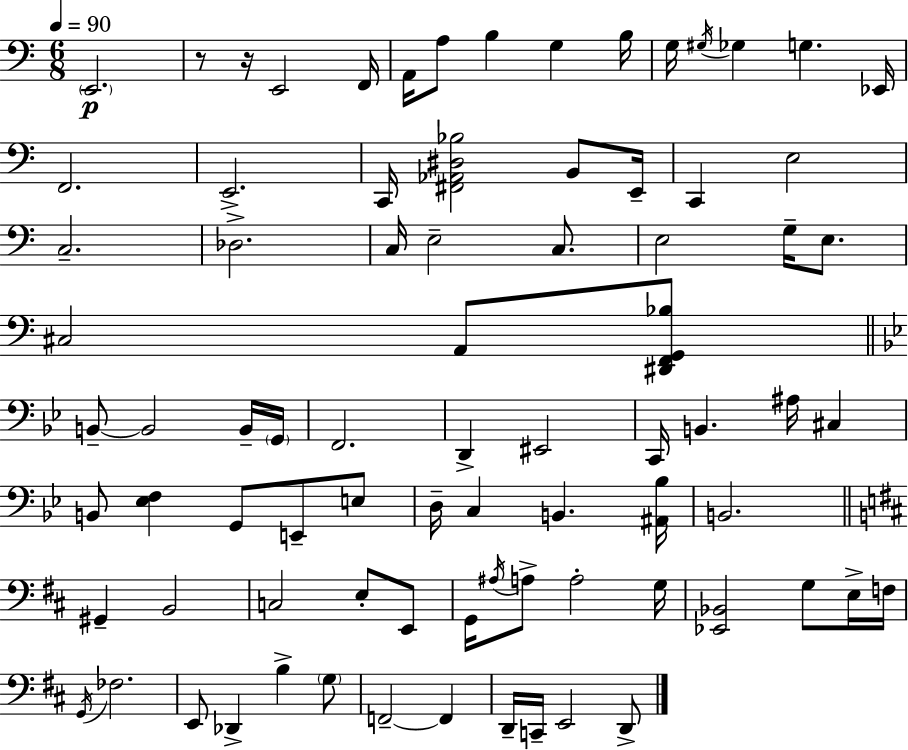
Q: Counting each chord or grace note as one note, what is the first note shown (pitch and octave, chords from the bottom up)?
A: E2